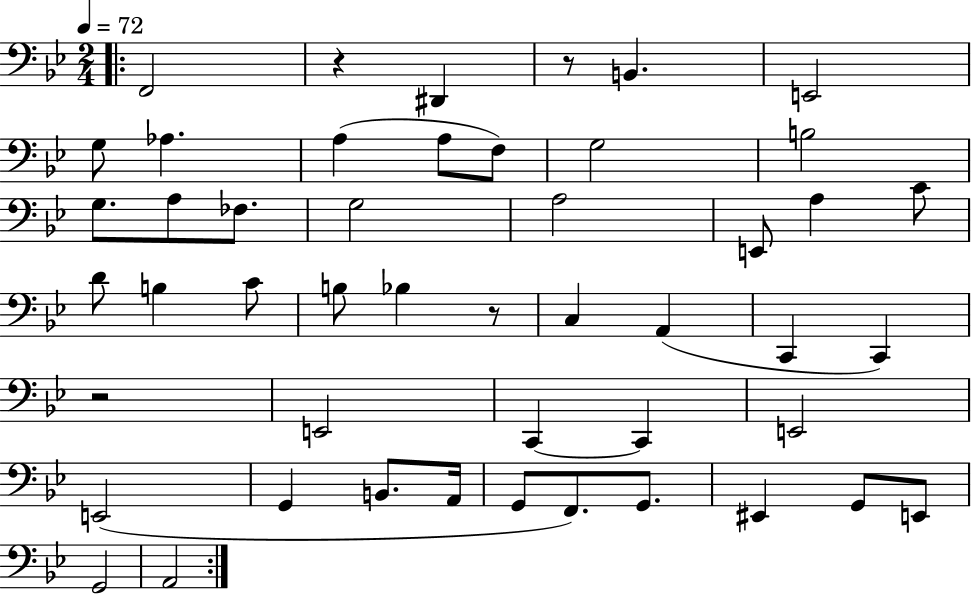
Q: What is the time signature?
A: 2/4